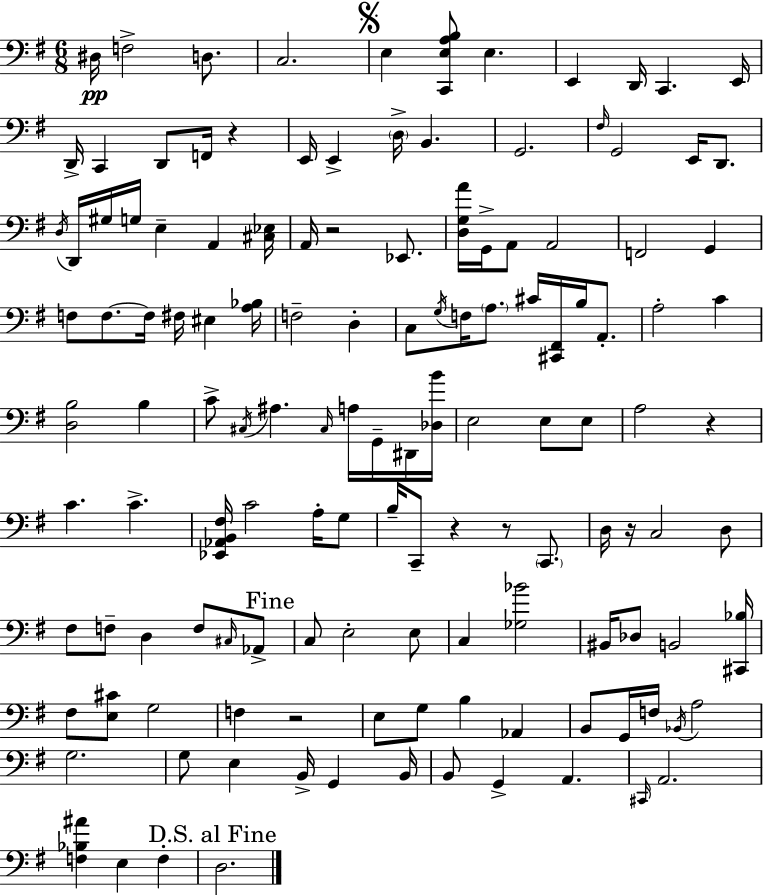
X:1
T:
M:6/8
L:1/8
K:G clef=bass
!pp!^D,/2 !accent!=F,4 =D,3/2 | C,6 !segno!| E,2 [C,,E,A,B,] E,3 | E,,2 D,,/2 C,,3 E,,/2 |
!accent!D,,/2 C,,2 D,, =F,,/2 z2 | E,,/2 !accent!E,,2 !accent!D,/2 B,,3 | G,,6 | {F,/2} G,,4 E,,/2 D,,3/2 |
{/D,/2} D,,/2 ^G,/2 =G,/2 !tenuto!E,2 A,,2 [^C,_E,]/2 | A,,/2 z4 _E,,3/2 | [D,G,A]/2 !accent!G,,/2 A,, A,,4 | =F,,4 G,,2 |
=F, =F,3/2- =F,/2 ^F,/2 ^E,2 [A,_B,]/2 | !tenuto!=F,4 .D,2 | C, {/G,/2} =F,/2 A,3/2 ^C/2 [^C,,^F,,]/2 B,/2 .A,,3/2 | .A,4 C2 |
[D,B,]4 B,2 | !accent!C {/^C,/2} ^A,3 {^C,/2} =A,/2 !tenuto!G,,/2 ^D,,/2 [_D,B]/2 | E,4 E, E, | A,4 z2 |
C3 !accent!C3 | [_E,,_A,,B,,F,]/2 C4 .=A,/2 G, | !tenuto!B,/2 !tenuto!C,, z2 z C,,3/2 | D,/2 z/2 C,4 D, |
F, !tenuto!=F, D,2 =F, {^C,/2} !accent!_A,, "^Fine"| C, .E,4 E, | C,2 [_G,_B]4 | ^B,,/2 _D, =B,,4 [^C,,_B,]/2 |
F, [E,^C] G,4 | =F,2 z4 | E, G, B,2 _A,,2 | B,, G,,/2 =F,/2 {/_B,,/2} A,4 |
G,6 | G, E,2 !accent!B,,/2 G,,2 B,,/2 | B,, !accent!G,,2 A,,3 | {^C,,/2} A,,6 |
[=F,_B,^A]2 E,2 .=F,2 | D,6 "^D.S. al Fine"|]